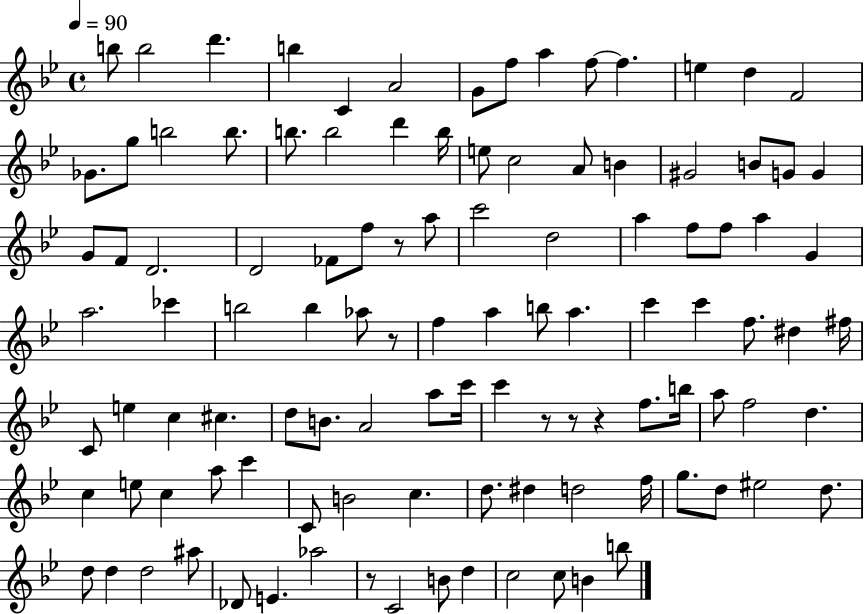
B5/e B5/h D6/q. B5/q C4/q A4/h G4/e F5/e A5/q F5/e F5/q. E5/q D5/q F4/h Gb4/e. G5/e B5/h B5/e. B5/e. B5/h D6/q B5/s E5/e C5/h A4/e B4/q G#4/h B4/e G4/e G4/q G4/e F4/e D4/h. D4/h Fb4/e F5/e R/e A5/e C6/h D5/h A5/q F5/e F5/e A5/q G4/q A5/h. Cb6/q B5/h B5/q Ab5/e R/e F5/q A5/q B5/e A5/q. C6/q C6/q F5/e. D#5/q F#5/s C4/e E5/q C5/q C#5/q. D5/e B4/e. A4/h A5/e C6/s C6/q R/e R/e R/q F5/e. B5/s A5/e F5/h D5/q. C5/q E5/e C5/q A5/e C6/q C4/e B4/h C5/q. D5/e. D#5/q D5/h F5/s G5/e. D5/e E#5/h D5/e. D5/e D5/q D5/h A#5/e Db4/e E4/q. Ab5/h R/e C4/h B4/e D5/q C5/h C5/e B4/q B5/e